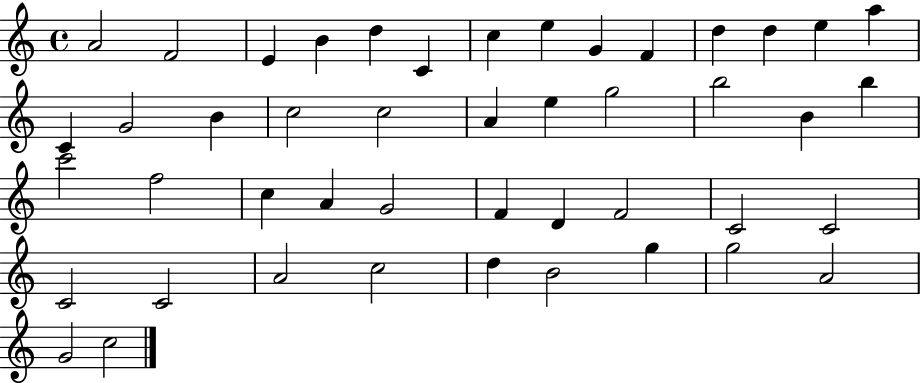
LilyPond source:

{
  \clef treble
  \time 4/4
  \defaultTimeSignature
  \key c \major
  a'2 f'2 | e'4 b'4 d''4 c'4 | c''4 e''4 g'4 f'4 | d''4 d''4 e''4 a''4 | \break c'4 g'2 b'4 | c''2 c''2 | a'4 e''4 g''2 | b''2 b'4 b''4 | \break c'''2 f''2 | c''4 a'4 g'2 | f'4 d'4 f'2 | c'2 c'2 | \break c'2 c'2 | a'2 c''2 | d''4 b'2 g''4 | g''2 a'2 | \break g'2 c''2 | \bar "|."
}